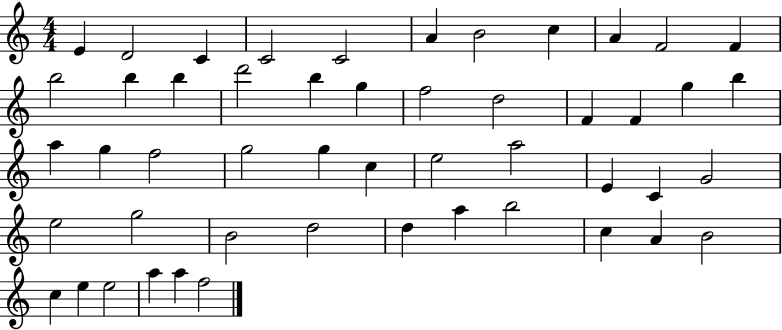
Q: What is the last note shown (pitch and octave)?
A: F5